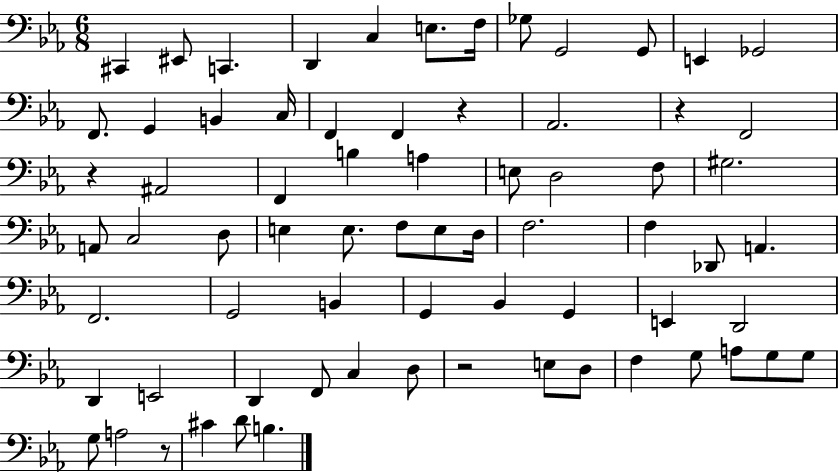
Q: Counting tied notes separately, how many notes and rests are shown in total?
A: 71